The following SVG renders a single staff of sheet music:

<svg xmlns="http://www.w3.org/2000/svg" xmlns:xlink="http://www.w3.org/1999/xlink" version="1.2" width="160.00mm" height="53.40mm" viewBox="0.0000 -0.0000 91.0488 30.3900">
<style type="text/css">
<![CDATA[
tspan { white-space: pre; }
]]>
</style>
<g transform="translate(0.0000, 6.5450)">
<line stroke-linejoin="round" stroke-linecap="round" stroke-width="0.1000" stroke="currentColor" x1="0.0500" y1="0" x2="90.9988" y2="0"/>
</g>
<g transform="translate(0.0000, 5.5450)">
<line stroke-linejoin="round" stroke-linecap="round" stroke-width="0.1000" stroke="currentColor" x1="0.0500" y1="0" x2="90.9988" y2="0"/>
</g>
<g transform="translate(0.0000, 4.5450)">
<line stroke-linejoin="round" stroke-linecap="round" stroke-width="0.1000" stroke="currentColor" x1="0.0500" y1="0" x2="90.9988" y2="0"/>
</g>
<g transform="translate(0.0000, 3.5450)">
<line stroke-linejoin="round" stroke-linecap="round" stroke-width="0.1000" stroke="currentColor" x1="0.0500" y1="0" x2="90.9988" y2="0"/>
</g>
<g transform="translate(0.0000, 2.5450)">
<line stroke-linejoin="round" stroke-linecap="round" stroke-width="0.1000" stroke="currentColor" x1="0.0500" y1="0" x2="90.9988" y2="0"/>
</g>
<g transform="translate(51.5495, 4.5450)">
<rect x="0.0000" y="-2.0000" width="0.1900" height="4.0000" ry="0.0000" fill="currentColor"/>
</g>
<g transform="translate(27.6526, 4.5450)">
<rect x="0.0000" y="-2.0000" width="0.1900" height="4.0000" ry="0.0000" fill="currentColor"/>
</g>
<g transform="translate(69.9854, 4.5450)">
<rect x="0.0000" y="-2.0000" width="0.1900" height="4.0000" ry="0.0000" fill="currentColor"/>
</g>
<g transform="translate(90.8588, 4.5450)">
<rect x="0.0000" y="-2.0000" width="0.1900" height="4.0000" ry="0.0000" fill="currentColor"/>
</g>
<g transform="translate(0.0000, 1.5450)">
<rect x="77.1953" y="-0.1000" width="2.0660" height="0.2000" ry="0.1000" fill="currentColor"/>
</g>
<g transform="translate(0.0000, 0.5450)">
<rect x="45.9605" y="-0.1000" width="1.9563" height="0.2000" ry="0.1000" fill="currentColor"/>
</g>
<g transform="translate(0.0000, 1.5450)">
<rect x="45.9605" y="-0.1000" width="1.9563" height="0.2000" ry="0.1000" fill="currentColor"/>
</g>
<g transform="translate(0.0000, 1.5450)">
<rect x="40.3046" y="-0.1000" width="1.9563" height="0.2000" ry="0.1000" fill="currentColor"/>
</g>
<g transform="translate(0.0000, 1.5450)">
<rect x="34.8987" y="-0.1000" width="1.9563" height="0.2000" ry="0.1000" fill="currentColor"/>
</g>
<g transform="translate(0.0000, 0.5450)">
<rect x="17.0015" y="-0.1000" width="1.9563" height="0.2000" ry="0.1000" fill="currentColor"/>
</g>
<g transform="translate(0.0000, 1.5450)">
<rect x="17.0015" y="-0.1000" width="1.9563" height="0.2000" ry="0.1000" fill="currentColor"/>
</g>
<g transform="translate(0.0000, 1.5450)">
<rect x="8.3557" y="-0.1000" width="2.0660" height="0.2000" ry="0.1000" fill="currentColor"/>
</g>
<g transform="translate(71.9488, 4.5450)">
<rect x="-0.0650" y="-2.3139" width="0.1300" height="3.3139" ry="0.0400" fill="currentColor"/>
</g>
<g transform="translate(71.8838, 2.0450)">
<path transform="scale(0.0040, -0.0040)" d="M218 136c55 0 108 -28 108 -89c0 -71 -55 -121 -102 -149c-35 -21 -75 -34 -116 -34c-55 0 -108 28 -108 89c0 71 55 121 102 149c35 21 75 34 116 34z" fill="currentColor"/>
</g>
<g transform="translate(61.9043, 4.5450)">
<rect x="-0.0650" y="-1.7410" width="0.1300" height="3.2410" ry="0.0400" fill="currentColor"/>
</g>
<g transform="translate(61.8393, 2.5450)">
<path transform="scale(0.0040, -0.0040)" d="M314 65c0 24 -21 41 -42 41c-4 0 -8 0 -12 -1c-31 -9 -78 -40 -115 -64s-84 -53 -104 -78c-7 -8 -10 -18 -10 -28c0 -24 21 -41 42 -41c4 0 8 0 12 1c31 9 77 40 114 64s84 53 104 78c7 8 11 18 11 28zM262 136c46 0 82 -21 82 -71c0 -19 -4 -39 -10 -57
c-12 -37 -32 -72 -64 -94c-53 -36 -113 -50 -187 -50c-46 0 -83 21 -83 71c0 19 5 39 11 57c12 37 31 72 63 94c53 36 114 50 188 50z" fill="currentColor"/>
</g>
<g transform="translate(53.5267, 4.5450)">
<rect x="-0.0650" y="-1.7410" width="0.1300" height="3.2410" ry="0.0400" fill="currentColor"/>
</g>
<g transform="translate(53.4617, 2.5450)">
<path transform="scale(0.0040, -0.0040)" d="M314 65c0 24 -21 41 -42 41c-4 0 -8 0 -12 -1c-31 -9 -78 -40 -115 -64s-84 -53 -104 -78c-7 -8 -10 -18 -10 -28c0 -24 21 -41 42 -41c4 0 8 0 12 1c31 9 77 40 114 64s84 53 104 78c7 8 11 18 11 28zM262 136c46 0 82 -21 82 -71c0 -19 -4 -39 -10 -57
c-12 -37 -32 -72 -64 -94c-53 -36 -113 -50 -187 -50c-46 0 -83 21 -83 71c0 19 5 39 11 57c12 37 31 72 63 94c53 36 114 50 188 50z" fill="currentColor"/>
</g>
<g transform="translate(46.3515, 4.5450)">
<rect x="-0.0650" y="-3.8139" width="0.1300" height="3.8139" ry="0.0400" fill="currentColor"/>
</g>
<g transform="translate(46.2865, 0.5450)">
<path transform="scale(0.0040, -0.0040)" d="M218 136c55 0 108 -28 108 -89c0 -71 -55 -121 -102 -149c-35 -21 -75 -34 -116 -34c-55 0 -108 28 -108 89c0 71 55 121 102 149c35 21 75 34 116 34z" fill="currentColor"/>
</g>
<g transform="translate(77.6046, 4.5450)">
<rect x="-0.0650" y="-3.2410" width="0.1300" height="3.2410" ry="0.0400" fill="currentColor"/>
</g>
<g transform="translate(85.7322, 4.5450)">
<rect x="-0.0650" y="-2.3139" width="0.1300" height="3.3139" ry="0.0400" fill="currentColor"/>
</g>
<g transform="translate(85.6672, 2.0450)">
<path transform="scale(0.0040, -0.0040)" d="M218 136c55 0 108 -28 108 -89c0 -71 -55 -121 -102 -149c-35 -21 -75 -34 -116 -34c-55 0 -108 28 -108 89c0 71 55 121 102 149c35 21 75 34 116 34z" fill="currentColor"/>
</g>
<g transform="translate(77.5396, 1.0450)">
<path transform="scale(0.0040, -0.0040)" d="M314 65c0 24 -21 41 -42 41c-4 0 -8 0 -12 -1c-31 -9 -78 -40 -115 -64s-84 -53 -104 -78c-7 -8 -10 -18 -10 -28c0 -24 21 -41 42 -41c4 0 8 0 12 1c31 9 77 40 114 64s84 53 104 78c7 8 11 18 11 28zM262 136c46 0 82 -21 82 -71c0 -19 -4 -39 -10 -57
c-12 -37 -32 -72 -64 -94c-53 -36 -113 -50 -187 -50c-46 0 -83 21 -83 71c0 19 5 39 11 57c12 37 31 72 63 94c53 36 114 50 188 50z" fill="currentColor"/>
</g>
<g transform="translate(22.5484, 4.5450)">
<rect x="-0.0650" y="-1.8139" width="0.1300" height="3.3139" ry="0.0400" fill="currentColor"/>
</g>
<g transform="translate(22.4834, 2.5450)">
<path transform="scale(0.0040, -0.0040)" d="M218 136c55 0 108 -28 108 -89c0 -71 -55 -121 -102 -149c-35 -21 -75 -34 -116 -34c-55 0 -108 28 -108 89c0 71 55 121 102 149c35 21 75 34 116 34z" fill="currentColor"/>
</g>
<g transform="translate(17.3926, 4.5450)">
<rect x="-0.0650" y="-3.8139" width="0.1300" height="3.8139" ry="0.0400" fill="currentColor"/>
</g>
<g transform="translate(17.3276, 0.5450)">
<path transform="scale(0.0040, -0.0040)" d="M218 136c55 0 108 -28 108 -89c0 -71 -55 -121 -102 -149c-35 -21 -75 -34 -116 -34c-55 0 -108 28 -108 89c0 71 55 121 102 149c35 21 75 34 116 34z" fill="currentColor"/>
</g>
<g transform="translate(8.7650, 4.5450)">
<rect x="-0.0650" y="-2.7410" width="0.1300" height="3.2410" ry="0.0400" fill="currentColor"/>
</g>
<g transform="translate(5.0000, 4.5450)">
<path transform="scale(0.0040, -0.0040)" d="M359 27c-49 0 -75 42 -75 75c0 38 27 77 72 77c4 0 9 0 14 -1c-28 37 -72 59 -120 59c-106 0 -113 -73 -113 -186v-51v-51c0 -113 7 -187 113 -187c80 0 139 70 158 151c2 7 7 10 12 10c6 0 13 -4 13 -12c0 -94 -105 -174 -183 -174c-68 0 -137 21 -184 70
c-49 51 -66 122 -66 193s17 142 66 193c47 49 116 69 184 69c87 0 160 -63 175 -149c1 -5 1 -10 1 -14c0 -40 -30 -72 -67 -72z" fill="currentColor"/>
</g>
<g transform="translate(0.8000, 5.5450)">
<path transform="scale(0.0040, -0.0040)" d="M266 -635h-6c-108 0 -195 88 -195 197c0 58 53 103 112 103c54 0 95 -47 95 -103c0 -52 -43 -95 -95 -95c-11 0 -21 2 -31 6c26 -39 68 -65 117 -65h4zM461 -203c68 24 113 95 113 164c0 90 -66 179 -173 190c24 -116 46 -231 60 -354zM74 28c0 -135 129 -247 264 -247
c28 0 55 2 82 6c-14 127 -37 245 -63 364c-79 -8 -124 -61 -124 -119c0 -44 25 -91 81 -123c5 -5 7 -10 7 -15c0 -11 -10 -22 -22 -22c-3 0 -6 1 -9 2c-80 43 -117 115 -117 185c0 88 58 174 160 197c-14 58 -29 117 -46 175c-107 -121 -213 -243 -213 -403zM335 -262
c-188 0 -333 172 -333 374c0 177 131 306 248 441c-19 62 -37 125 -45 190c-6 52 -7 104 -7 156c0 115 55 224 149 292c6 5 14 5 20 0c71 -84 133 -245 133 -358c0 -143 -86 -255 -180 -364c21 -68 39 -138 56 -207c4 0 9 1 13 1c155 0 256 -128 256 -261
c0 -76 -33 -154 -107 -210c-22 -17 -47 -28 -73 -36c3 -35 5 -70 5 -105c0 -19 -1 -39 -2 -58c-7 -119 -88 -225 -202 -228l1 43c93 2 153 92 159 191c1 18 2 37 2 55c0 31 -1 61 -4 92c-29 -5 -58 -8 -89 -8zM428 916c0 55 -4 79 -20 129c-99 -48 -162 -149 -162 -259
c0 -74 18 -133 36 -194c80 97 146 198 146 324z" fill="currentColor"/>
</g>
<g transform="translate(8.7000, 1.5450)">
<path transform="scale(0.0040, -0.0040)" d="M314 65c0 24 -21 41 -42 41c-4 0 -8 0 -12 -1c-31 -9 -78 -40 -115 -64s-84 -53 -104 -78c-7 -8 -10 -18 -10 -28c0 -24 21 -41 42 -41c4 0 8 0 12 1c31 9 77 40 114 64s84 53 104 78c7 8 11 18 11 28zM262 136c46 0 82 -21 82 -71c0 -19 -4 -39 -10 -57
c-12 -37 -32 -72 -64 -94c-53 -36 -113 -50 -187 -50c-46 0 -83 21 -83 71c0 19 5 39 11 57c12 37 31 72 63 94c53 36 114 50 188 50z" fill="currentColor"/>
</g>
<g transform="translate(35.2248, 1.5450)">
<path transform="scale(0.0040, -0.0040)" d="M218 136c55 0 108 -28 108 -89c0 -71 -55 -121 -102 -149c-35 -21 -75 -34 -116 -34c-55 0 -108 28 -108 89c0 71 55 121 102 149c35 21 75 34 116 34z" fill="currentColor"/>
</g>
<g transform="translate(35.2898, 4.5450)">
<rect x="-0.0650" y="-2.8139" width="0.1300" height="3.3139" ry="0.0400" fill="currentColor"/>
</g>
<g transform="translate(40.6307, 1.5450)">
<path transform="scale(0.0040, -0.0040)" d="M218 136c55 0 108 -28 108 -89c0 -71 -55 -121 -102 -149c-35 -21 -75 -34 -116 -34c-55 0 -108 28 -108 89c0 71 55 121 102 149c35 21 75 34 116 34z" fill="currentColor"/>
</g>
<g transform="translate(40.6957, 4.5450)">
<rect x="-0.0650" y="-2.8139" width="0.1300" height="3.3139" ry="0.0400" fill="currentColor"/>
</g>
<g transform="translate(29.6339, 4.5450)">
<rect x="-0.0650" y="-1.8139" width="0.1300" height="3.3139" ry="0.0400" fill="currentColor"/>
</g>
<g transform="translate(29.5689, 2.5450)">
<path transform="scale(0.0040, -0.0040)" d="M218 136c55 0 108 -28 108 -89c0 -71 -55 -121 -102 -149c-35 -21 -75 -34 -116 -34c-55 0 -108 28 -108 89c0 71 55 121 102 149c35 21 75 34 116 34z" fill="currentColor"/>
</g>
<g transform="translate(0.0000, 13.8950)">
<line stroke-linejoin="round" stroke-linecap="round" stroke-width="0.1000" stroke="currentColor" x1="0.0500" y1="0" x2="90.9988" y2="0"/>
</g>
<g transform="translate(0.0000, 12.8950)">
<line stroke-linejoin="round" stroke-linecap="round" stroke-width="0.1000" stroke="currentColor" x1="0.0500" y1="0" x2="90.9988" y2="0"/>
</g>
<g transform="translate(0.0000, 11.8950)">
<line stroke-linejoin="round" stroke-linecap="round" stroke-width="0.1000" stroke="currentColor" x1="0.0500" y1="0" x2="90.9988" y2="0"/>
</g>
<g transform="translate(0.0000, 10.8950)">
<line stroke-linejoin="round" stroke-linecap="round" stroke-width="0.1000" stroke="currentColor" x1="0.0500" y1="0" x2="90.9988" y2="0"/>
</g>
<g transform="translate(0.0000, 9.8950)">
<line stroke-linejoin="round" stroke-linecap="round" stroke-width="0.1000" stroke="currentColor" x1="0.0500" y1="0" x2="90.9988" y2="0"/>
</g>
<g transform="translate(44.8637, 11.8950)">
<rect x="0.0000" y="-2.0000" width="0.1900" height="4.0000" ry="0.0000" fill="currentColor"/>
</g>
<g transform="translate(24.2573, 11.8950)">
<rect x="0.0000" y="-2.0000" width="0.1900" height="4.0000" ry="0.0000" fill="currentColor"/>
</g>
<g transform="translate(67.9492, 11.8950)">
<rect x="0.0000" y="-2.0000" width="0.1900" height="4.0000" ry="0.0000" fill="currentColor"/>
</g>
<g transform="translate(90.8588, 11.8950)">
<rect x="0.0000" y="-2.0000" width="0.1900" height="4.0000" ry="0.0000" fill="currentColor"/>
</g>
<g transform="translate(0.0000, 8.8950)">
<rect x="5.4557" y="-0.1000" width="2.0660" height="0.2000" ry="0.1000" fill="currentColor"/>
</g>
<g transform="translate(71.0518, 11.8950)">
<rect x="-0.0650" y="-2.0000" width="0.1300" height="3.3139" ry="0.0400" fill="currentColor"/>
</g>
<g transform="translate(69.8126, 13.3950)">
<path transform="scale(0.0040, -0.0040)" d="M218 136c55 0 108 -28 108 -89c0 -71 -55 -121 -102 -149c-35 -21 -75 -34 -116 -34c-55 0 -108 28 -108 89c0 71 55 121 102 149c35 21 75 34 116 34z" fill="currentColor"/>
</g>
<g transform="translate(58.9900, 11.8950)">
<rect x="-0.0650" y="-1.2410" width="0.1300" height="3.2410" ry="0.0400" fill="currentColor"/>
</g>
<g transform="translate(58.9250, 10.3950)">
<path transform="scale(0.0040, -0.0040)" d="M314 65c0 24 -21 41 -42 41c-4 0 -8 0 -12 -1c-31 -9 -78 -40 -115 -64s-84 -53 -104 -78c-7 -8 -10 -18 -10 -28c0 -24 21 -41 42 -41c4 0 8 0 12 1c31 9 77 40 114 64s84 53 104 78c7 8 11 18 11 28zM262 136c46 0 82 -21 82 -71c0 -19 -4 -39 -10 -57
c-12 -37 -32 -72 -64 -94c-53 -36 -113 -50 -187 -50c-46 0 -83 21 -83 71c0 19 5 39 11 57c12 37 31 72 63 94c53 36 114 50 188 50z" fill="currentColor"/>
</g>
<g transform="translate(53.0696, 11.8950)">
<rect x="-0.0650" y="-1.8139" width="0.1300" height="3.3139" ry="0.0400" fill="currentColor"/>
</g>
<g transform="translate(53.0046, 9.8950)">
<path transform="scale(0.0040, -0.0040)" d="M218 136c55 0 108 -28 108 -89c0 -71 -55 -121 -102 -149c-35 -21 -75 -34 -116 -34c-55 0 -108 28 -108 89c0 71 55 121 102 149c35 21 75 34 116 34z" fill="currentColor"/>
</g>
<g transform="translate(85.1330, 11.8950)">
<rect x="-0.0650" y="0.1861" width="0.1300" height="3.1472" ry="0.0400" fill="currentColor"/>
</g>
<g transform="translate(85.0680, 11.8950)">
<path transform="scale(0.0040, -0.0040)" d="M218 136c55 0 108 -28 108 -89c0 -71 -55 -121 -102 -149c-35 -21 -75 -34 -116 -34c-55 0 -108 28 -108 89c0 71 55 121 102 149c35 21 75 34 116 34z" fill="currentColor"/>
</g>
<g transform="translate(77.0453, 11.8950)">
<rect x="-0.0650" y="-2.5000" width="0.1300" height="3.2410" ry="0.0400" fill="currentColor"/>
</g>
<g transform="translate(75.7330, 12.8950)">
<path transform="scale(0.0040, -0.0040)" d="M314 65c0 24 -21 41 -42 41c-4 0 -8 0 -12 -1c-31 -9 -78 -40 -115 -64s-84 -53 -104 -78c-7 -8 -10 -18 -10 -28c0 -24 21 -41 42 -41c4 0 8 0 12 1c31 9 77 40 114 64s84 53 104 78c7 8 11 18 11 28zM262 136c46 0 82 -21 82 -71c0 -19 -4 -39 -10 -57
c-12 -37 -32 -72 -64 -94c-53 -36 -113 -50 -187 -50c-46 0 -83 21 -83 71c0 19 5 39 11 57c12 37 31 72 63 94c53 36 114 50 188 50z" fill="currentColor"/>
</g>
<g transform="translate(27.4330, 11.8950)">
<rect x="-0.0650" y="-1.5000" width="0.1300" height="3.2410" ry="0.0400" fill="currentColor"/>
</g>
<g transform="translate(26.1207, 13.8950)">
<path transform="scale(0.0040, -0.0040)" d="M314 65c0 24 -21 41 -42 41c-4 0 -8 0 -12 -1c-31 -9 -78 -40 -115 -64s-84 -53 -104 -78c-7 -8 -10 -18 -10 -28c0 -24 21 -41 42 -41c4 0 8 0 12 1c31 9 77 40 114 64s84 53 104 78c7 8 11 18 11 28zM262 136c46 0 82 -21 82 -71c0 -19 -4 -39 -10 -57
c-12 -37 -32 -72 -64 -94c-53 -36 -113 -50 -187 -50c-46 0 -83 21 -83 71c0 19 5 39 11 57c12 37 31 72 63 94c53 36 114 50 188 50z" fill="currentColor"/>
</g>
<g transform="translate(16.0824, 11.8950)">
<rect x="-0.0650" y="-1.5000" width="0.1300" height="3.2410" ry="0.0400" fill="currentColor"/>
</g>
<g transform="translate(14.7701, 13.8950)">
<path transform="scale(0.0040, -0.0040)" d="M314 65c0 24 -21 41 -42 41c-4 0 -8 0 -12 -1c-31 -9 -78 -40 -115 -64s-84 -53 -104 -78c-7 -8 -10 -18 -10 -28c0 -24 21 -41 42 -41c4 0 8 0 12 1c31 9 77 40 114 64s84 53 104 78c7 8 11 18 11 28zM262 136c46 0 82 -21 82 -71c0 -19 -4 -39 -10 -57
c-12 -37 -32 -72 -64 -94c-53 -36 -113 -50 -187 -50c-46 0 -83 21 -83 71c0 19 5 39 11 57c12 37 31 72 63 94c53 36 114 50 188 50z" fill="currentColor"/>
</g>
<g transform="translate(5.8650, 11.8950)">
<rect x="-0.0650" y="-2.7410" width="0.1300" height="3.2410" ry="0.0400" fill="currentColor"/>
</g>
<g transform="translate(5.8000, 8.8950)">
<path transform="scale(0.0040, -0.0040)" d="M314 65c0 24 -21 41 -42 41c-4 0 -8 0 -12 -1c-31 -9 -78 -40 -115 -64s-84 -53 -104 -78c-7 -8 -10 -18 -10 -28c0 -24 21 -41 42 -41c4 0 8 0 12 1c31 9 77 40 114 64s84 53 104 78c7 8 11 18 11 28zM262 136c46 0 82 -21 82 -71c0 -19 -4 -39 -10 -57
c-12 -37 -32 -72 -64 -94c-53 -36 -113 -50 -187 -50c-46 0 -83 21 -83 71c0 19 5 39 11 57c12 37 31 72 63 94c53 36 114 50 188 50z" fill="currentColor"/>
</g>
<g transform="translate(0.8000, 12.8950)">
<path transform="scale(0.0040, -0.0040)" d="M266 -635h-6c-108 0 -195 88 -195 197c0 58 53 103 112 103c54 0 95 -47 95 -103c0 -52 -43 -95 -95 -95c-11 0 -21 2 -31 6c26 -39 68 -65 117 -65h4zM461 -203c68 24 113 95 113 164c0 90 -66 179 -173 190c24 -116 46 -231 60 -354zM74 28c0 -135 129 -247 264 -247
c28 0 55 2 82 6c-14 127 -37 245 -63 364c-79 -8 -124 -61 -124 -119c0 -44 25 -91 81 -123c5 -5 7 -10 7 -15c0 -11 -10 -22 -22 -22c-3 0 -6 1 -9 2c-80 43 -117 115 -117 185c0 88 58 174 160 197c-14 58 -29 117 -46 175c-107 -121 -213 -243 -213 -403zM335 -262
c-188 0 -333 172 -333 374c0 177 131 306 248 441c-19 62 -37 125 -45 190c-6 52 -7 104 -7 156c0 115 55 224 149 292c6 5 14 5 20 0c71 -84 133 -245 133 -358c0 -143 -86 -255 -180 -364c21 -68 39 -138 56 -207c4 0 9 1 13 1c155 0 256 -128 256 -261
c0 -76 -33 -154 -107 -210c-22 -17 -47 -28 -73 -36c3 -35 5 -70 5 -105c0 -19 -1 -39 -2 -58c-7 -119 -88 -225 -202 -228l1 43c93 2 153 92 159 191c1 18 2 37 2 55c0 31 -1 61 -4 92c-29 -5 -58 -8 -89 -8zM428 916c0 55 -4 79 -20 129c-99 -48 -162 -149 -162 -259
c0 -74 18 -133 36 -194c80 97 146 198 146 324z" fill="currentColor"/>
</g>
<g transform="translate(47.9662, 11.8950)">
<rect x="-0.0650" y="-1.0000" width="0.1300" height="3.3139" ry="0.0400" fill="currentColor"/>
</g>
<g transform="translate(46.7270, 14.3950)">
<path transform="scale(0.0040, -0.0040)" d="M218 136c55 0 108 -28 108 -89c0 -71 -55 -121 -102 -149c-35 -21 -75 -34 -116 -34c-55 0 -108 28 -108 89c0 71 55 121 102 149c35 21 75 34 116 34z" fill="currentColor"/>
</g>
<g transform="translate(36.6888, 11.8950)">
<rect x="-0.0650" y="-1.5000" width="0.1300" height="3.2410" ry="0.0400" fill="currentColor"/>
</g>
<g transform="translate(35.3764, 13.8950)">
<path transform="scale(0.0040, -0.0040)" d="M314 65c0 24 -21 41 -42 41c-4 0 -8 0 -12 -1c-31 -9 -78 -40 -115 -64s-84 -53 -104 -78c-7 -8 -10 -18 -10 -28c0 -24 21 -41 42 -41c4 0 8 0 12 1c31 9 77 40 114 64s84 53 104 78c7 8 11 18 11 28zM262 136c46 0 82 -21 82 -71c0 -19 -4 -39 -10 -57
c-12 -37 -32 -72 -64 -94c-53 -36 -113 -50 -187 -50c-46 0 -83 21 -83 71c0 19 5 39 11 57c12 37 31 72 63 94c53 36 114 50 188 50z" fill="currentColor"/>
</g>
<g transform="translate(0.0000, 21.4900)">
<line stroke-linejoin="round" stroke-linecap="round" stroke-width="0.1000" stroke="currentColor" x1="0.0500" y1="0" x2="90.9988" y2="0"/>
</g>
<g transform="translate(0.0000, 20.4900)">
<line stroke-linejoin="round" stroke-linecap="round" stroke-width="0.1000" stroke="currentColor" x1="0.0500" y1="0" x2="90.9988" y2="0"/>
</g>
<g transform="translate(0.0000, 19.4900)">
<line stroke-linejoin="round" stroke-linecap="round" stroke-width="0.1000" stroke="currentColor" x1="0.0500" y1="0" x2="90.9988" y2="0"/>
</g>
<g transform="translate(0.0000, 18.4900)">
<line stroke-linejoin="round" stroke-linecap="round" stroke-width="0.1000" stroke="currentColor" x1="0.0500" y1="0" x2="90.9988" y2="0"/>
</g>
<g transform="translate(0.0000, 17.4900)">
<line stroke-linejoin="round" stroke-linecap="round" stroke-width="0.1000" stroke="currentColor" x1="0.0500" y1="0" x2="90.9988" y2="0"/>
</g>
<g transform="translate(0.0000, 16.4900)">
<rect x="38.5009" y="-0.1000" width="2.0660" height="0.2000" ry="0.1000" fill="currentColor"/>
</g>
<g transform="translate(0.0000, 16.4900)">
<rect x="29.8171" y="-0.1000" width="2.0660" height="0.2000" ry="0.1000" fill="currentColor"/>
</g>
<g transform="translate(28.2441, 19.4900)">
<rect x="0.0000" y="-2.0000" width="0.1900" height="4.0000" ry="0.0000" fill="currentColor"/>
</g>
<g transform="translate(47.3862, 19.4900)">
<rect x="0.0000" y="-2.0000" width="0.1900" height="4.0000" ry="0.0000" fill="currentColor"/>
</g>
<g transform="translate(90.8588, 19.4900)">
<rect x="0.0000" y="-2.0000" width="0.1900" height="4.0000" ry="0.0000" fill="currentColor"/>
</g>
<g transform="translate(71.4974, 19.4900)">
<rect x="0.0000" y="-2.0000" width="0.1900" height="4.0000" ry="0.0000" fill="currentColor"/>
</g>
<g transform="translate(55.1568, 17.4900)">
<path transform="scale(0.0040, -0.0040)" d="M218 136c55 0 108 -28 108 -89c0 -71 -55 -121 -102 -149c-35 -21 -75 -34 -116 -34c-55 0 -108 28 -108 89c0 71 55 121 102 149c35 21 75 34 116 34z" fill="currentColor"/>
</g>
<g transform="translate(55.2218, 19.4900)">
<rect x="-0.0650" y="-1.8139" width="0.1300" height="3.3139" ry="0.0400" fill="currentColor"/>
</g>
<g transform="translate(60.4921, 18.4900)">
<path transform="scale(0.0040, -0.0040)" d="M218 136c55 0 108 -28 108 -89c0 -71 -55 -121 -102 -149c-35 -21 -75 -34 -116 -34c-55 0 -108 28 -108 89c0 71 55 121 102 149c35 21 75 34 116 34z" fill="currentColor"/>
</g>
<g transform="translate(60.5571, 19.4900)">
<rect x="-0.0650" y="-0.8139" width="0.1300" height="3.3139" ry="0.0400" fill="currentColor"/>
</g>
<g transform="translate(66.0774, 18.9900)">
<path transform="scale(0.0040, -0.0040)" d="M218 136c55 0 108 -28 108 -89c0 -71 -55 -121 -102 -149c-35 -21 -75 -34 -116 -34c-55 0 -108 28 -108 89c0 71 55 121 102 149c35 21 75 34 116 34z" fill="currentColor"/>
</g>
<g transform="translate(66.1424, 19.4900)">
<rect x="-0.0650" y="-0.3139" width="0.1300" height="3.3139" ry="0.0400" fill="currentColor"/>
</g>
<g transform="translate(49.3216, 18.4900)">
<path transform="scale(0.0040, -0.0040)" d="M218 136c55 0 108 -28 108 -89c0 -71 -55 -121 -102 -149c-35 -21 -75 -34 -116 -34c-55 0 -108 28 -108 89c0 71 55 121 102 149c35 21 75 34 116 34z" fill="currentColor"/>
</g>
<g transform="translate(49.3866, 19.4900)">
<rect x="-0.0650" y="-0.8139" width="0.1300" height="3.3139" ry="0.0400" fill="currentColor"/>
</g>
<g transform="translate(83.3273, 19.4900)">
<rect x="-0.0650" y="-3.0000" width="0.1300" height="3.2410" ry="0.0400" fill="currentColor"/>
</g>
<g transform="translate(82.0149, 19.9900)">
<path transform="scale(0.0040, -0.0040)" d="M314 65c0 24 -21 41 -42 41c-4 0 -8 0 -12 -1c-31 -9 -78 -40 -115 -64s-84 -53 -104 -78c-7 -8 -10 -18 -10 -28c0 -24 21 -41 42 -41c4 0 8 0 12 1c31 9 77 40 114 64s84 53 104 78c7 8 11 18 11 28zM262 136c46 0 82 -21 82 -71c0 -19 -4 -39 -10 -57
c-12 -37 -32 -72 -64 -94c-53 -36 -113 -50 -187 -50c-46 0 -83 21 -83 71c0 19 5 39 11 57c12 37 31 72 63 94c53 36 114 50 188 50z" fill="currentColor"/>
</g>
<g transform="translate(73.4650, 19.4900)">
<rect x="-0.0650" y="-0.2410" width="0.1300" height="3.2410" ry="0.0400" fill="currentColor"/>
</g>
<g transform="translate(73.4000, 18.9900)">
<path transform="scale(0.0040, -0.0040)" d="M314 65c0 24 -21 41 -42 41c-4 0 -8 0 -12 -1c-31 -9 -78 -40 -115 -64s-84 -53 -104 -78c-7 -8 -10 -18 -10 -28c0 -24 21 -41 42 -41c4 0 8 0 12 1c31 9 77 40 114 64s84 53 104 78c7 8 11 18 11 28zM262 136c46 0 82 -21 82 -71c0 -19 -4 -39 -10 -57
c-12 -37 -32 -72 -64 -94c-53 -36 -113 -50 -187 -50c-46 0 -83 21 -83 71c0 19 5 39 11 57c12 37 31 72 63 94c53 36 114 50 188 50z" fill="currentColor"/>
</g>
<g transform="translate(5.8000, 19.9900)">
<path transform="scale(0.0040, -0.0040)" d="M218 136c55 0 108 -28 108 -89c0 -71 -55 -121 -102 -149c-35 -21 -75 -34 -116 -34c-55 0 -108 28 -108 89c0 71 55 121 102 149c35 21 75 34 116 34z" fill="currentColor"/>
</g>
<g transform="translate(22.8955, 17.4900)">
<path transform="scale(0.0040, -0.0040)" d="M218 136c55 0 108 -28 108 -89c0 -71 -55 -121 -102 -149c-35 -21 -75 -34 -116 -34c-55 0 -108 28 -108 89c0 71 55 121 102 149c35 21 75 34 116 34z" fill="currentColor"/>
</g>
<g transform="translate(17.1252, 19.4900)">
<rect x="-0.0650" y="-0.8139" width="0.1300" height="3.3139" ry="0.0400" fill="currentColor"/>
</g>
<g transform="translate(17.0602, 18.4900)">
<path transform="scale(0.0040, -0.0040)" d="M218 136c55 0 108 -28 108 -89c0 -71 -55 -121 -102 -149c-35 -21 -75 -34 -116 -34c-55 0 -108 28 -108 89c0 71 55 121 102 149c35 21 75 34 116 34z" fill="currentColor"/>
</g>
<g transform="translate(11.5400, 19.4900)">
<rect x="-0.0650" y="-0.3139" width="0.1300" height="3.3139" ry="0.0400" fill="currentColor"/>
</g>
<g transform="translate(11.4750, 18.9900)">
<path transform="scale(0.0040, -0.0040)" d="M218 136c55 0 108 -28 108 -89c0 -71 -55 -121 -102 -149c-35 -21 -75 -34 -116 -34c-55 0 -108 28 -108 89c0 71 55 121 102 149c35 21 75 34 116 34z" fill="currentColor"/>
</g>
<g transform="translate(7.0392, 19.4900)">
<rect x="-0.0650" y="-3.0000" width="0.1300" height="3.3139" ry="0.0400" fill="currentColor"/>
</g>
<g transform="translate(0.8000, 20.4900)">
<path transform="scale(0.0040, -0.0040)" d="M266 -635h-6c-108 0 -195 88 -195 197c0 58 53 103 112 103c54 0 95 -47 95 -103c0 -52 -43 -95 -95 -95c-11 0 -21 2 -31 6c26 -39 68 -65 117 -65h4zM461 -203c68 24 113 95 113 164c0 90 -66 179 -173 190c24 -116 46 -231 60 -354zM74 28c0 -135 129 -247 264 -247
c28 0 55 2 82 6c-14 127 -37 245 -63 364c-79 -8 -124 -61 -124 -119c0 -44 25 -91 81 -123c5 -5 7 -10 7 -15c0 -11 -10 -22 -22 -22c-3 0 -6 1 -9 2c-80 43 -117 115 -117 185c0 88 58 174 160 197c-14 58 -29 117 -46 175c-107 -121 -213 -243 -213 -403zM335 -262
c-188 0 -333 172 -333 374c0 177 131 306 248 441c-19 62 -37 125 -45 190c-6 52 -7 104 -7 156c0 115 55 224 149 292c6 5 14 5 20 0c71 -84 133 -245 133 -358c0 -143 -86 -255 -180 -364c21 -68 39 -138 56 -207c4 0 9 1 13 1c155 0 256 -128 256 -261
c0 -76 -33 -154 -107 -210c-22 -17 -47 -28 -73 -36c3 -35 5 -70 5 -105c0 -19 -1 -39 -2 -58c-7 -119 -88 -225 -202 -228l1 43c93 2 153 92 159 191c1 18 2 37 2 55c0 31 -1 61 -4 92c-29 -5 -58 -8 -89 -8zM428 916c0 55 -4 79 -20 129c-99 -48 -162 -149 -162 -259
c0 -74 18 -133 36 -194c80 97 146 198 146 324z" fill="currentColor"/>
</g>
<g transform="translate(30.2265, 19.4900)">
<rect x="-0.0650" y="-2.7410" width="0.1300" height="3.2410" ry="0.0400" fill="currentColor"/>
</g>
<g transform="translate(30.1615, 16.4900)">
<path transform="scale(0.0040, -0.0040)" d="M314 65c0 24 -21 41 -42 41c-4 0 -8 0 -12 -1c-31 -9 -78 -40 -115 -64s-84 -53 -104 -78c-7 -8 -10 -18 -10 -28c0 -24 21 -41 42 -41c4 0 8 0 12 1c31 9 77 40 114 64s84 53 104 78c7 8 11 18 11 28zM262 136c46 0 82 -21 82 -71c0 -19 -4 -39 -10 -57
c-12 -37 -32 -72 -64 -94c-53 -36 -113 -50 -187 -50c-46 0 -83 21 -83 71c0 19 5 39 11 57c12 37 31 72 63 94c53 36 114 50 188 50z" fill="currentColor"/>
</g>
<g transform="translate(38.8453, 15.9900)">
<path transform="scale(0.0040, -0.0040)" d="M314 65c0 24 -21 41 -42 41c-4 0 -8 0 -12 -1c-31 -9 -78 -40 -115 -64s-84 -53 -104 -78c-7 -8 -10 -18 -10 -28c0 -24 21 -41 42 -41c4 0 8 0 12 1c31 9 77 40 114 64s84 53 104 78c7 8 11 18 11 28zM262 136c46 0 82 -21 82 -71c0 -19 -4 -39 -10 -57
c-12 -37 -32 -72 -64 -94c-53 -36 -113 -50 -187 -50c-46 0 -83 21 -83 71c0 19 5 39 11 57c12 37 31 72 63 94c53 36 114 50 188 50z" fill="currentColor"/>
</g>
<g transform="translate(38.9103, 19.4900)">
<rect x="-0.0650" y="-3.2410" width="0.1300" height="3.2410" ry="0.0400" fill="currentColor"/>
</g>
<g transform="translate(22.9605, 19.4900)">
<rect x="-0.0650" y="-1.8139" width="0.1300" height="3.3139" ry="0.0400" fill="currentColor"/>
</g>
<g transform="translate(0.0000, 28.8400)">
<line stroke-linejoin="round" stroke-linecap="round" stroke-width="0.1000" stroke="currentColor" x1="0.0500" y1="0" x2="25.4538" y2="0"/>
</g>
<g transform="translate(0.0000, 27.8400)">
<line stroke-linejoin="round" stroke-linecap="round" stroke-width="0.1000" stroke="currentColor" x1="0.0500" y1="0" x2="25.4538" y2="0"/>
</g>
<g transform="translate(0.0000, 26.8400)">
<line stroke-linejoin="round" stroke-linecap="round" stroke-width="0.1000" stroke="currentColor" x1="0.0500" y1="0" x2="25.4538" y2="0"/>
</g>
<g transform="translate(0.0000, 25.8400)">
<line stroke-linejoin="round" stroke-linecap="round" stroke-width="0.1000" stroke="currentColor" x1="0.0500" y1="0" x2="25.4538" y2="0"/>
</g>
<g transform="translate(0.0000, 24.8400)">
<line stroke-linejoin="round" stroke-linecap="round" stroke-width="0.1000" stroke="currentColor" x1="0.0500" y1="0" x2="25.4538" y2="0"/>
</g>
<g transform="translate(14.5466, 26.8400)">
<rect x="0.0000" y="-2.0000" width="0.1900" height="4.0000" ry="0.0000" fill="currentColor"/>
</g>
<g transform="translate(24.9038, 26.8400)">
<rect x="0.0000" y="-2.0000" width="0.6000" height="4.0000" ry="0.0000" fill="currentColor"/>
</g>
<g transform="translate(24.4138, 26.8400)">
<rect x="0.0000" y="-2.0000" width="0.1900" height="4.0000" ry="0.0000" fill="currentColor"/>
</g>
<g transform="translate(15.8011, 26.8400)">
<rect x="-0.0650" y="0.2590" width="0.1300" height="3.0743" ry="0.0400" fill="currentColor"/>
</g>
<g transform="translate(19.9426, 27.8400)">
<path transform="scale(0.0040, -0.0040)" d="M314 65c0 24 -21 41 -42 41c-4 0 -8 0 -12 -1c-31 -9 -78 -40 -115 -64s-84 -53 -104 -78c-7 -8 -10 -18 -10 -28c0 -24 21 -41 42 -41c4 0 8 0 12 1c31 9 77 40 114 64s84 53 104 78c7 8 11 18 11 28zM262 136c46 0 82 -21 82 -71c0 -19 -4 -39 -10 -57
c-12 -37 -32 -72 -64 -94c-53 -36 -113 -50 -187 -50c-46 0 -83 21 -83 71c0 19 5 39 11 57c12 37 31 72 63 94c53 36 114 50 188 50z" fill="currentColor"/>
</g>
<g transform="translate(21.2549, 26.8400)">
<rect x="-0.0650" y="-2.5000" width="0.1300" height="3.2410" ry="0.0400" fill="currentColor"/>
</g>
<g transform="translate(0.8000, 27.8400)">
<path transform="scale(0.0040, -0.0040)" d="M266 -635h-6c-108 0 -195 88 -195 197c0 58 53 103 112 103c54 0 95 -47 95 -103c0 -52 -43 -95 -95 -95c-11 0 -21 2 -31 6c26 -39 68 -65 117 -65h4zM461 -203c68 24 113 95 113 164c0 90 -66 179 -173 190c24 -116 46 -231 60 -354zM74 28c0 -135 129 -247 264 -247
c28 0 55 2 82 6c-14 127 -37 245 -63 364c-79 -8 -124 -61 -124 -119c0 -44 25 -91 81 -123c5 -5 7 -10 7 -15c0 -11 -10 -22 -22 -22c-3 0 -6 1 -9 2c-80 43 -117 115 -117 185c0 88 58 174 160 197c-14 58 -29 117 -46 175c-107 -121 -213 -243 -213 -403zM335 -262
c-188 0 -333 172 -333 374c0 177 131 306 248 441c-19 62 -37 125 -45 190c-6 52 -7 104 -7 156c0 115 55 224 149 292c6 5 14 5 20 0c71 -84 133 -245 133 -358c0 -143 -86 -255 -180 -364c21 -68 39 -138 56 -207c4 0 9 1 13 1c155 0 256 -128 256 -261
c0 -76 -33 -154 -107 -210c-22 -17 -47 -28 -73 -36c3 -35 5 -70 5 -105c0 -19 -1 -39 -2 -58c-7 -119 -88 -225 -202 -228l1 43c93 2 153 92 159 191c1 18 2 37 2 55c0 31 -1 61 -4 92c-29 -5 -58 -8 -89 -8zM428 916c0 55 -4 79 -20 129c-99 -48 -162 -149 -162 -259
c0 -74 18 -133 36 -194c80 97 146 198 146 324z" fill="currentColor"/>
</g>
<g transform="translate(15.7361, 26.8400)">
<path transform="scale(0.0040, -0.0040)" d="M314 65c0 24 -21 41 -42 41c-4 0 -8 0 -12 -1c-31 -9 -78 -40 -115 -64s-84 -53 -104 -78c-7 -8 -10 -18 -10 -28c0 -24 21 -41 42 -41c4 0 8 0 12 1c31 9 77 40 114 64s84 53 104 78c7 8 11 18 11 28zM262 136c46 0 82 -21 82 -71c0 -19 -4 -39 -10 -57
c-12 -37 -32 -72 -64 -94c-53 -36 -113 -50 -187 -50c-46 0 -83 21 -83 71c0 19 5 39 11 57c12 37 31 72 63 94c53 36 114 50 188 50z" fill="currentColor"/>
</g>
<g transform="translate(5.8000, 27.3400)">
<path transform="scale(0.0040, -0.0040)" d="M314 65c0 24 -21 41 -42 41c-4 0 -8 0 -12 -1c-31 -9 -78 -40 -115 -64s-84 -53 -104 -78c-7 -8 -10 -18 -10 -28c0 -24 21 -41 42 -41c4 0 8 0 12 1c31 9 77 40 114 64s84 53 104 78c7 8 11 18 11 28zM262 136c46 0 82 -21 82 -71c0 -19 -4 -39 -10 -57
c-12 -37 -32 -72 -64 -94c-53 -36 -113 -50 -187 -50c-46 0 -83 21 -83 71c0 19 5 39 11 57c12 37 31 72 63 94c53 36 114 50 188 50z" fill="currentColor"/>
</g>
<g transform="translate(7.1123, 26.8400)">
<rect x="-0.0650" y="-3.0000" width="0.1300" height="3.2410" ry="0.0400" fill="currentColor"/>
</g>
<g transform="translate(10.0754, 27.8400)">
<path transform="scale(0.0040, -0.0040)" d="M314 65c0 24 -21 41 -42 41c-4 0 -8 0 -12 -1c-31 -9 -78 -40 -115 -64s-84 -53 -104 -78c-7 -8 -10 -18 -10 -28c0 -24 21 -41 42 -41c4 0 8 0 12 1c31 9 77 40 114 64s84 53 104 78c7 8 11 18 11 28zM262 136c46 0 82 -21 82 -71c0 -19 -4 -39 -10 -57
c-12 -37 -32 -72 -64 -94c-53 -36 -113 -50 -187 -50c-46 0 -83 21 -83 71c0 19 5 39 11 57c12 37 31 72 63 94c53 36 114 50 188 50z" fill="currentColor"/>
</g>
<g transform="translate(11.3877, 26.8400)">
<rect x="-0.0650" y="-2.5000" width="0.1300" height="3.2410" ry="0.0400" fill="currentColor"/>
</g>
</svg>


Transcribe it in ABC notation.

X:1
T:
M:C
L:1/8
K:C
a4 c'2 f2 | f2 a2 a2 c'2 | f4 f4 | g2 b4 g2 |
a4 E4 | E4 E4 | D2 f2 e4 | F2 G4 B2 |
A2 c2 d2 f2 | a4 b4 | d2 f2 d2 c2 | c4 A4 |
A4 G4 | B4 G4 |]